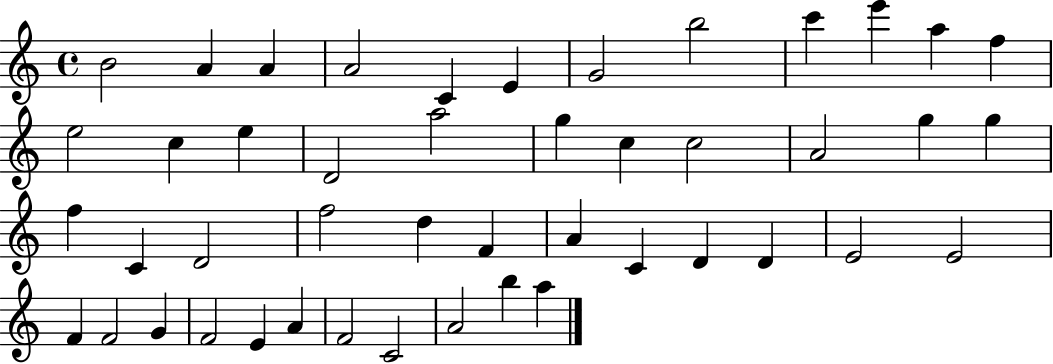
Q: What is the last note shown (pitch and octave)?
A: A5